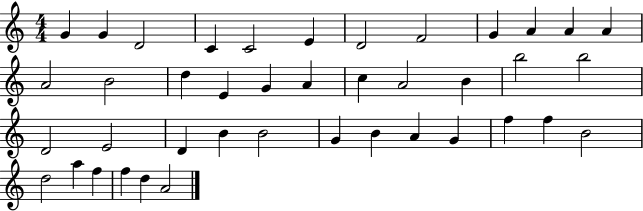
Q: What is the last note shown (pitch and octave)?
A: A4